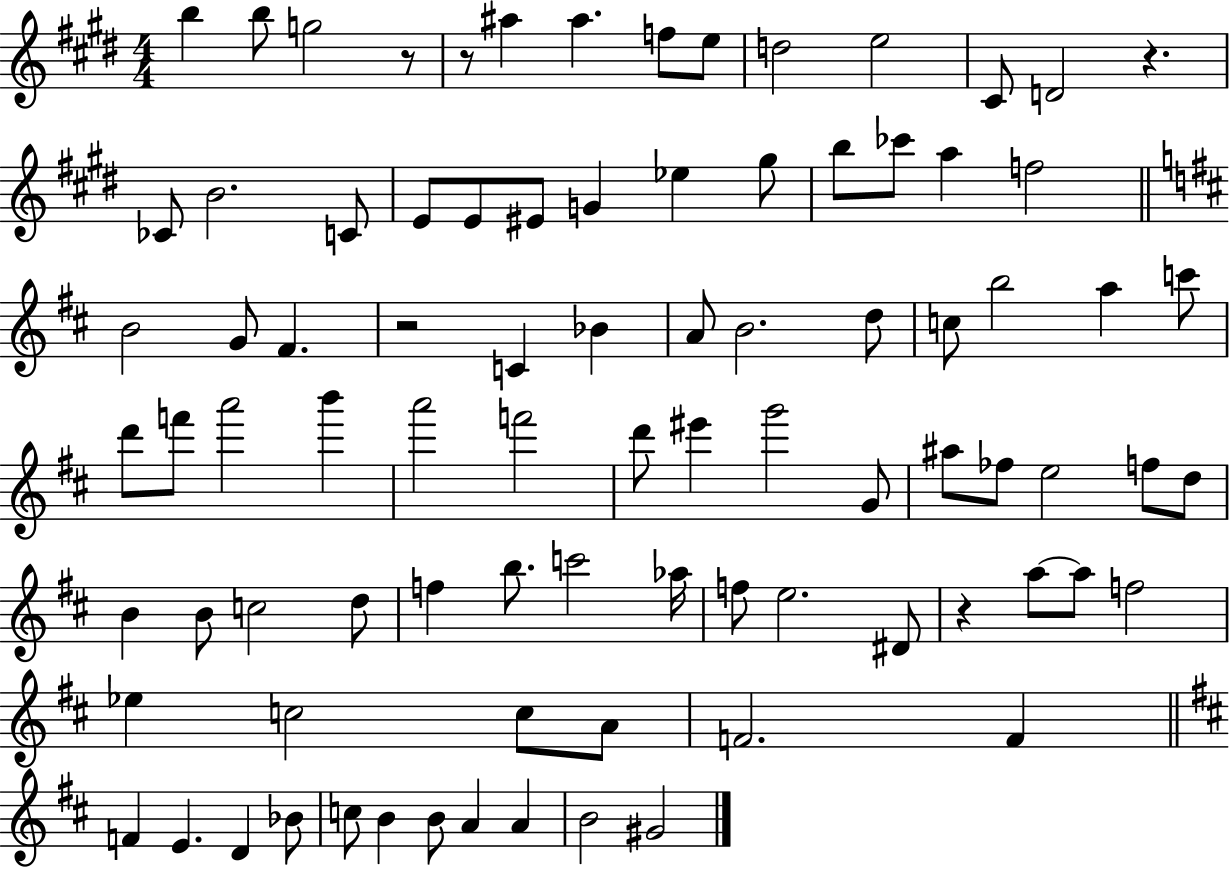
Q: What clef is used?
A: treble